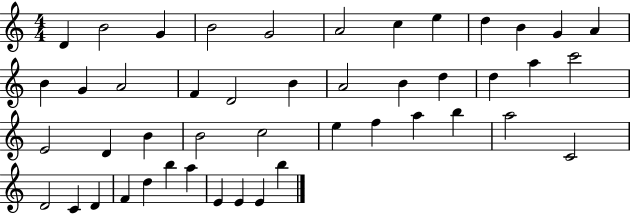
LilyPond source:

{
  \clef treble
  \numericTimeSignature
  \time 4/4
  \key c \major
  d'4 b'2 g'4 | b'2 g'2 | a'2 c''4 e''4 | d''4 b'4 g'4 a'4 | \break b'4 g'4 a'2 | f'4 d'2 b'4 | a'2 b'4 d''4 | d''4 a''4 c'''2 | \break e'2 d'4 b'4 | b'2 c''2 | e''4 f''4 a''4 b''4 | a''2 c'2 | \break d'2 c'4 d'4 | f'4 d''4 b''4 a''4 | e'4 e'4 e'4 b''4 | \bar "|."
}